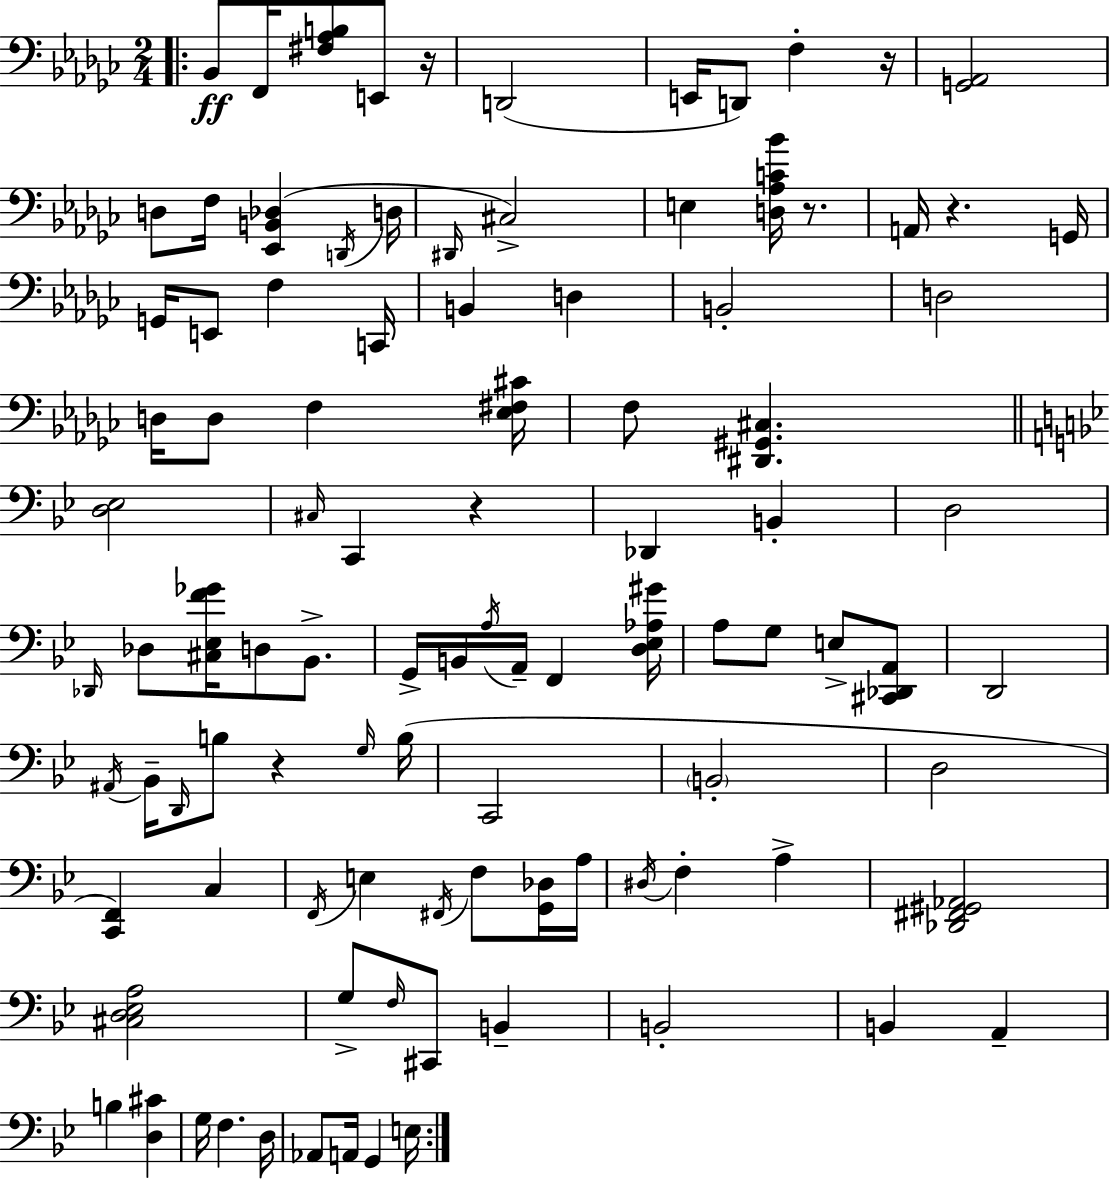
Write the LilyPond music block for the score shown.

{
  \clef bass
  \numericTimeSignature
  \time 2/4
  \key ees \minor
  \repeat volta 2 { \bar ".|:" bes,8\ff f,16 <fis aes b>8 e,8 r16 | d,2( | e,16 d,8) f4-. r16 | <g, aes,>2 | \break d8 f16 <ees, b, des>4( \acciaccatura { d,16 } d16 | \grace { dis,16 } cis2->) | e4 <d aes c' bes'>16 r8. | a,16 r4. g,16 | \break g,16 e,8 f4 c,16 | b,4 d4 | b,2-. | d2 | \break d16 d8 f4 <ees fis cis'>16 | f8 <dis, gis, cis>4. | \bar "||" \break \key bes \major <d ees>2 | \grace { cis16 } c,4 r4 | des,4 b,4-. | d2 | \break \grace { des,16 } des8 <cis ees f' ges'>16 d8 bes,8.-> | g,16-> b,16 \acciaccatura { a16 } a,16-- f,4 <d ees aes gis'>16 | a8 g8 e8-> <cis, des, a,>8 | d,2 | \break \acciaccatura { ais,16 } bes,16-- \grace { d,16 } b8 r4 \grace { g16 } b16( | c,2 | \parenthesize b,2-. | d2 | \break <c, f,>4) c4 | \acciaccatura { f,16 } e4 \acciaccatura { fis,16 } f8 <g, des>16 a16 | \acciaccatura { dis16 } f4-. a4-> | <des, fis, gis, aes,>2 | \break <cis d ees a>2 | g8-> \grace { f16 } cis,8 b,4-- | b,2-. | b,4 a,4-- | \break b4 <d cis'>4 | g16 f4. d16 | aes,8 a,16 g,4 e16 | }
}